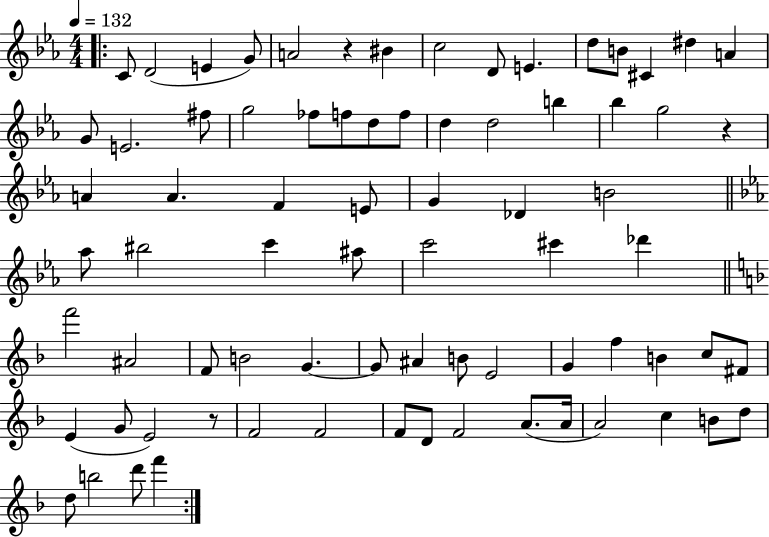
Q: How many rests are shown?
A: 3